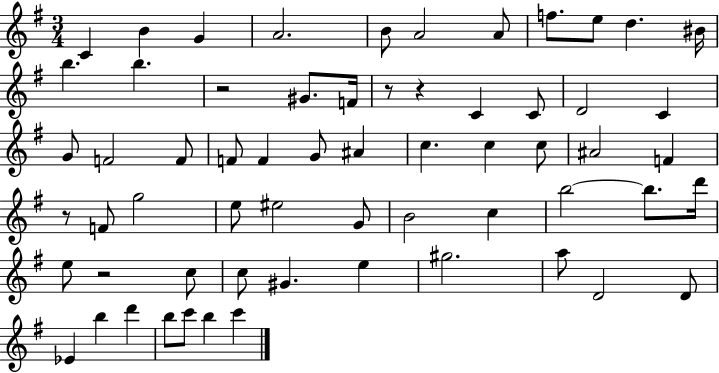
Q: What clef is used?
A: treble